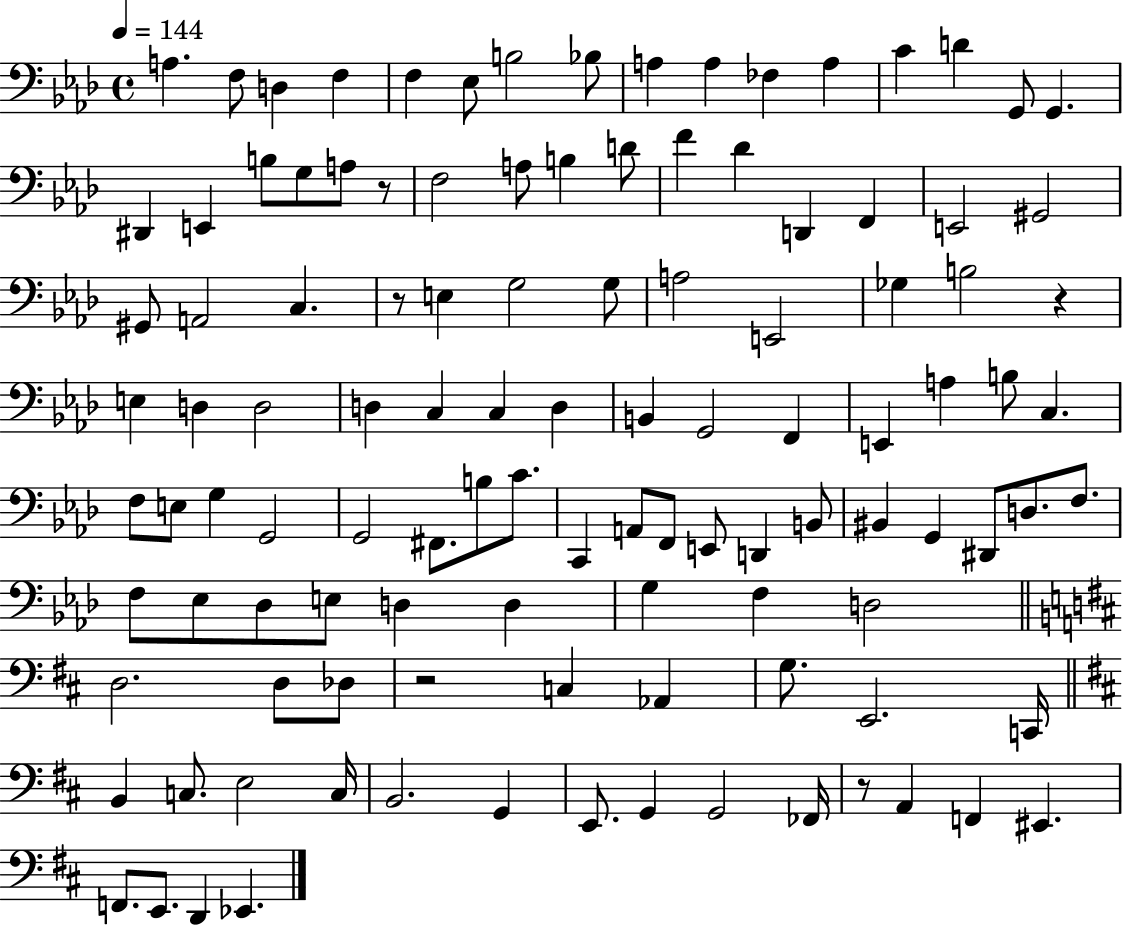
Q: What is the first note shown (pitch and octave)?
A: A3